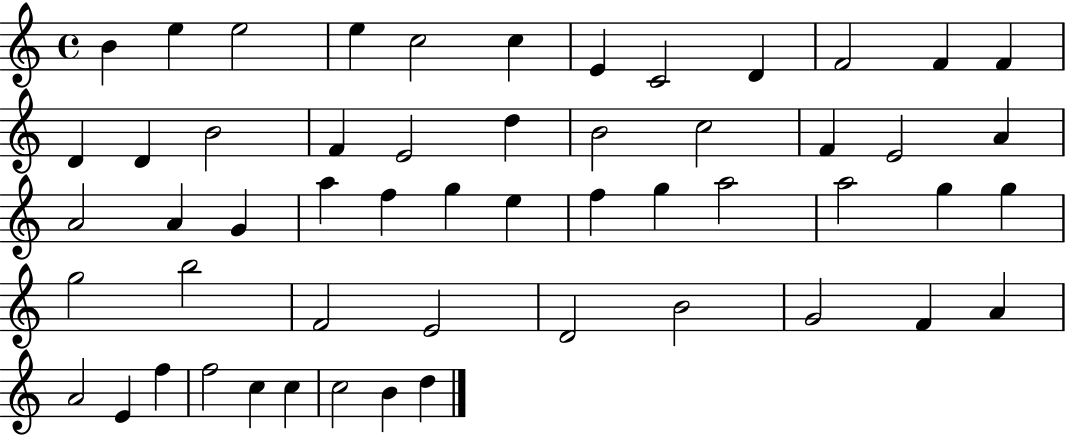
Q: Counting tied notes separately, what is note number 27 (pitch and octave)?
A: A5